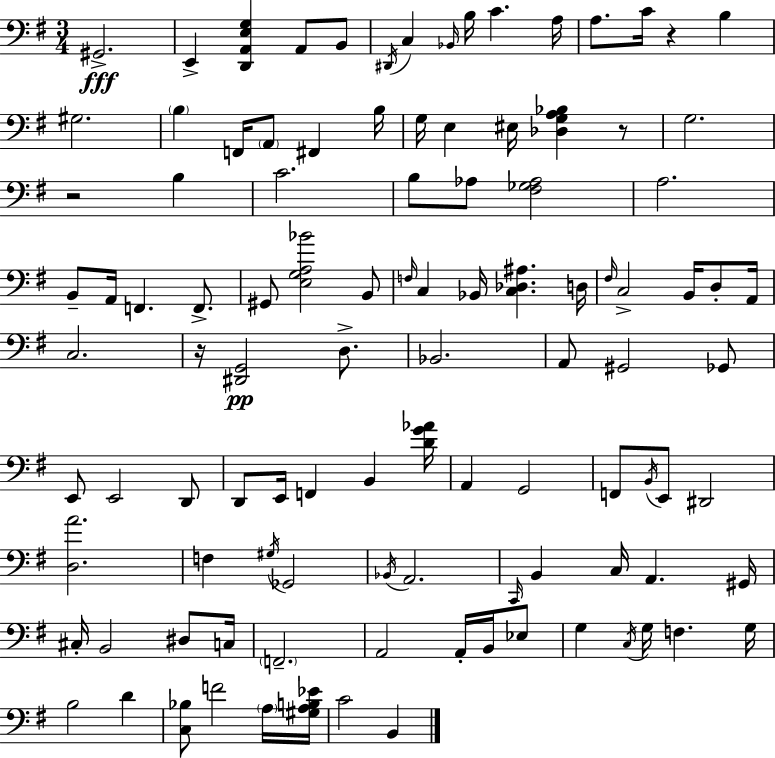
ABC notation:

X:1
T:
M:3/4
L:1/8
K:Em clef=bass
!fff!!accent!^G,,6 | !accent!E,,2 [D,,A,,E,G,]2 A,, B,, | {/^D,,/2} C,2 {_B,,/2} =B,/2 C3 A,/2 | A,3/2 C/2 z2 B,2 |
^G,6 | B,2 =F,,/2 A,, ^F,,2 B,/2 | G,/2 E,2 ^E,/2 [_D,G,A,_B,]2 z | G,6 |
z4 B,2 | C6 | B, _A, [F,_G,_A,]4 | A,6 |
!tenuto!B,, A,,/2 =F,,3 !accent!=F,,3/2 | ^G,, [E,=G,A,_B]4 =B,, | {=F,/2} C,2 _B,,/2 [C,_D,^A,]3 =D,/2 | {F,/2} !accent!C,4 B,,/2 .D, A,,/2 |
C,6 | z/2 !pp![^D,,G,,]4 !accent!=D,3/2 | _B,,6 | A,, ^G,,4 _G,, |
E,, E,,4 D,, | D,, E,,/2 =F,,2 B,,2 [DG_A]/2 | A,,2 G,,4 | =F,, {/B,,/2} E,, ^D,,4 |
[D,A]6 | =F,2 {/^G,/2} _G,,4 | {/_B,,/2} A,,6 | {C,,/2} B,,2 C,/2 A,,3 ^G,,/2 |
.^C,/2 B,,4 ^D, =C,/2 | !tenuto!=F,,6 | A,,4 .A,,/2 B,,/2 _E, | G,2 {/C,/2} G,/2 =F,3 G,/2 |
B,4 D2 | [C,_B,] =F4 A,/2 [^G,A,=B,_E]/2 | C4 B,,2 |]